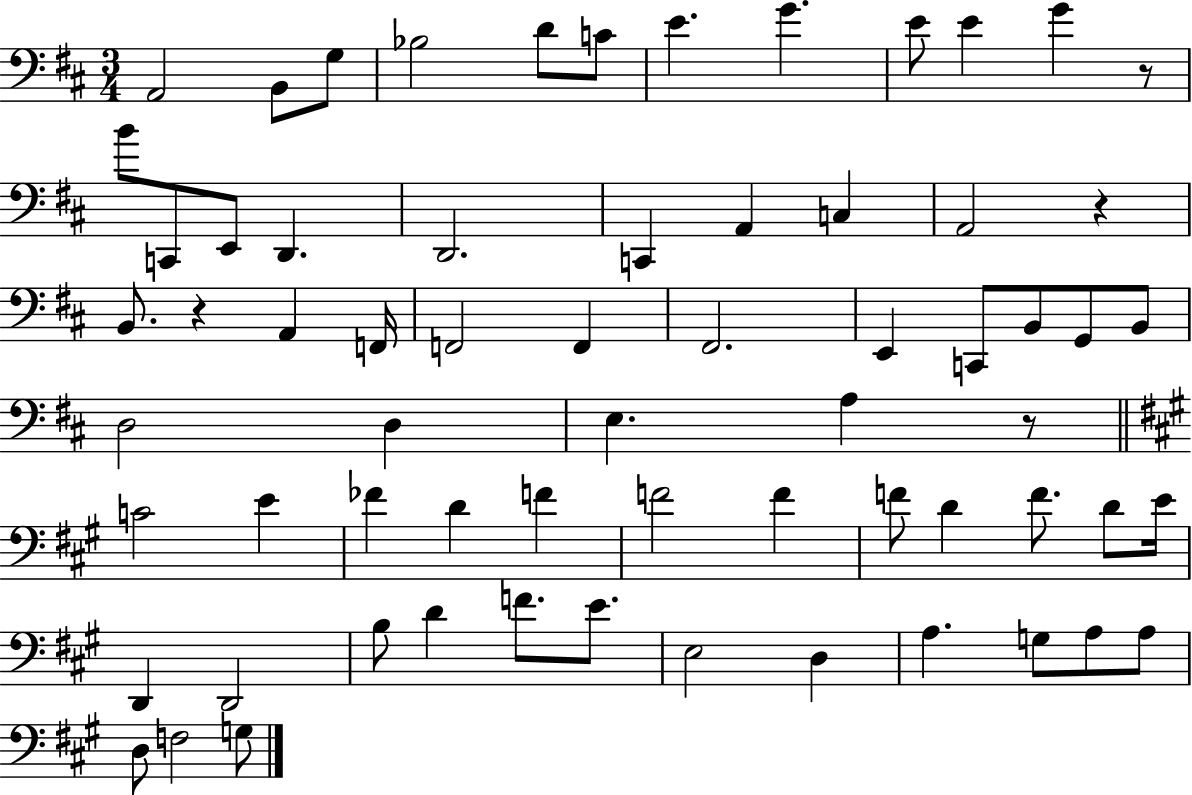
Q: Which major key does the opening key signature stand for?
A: D major